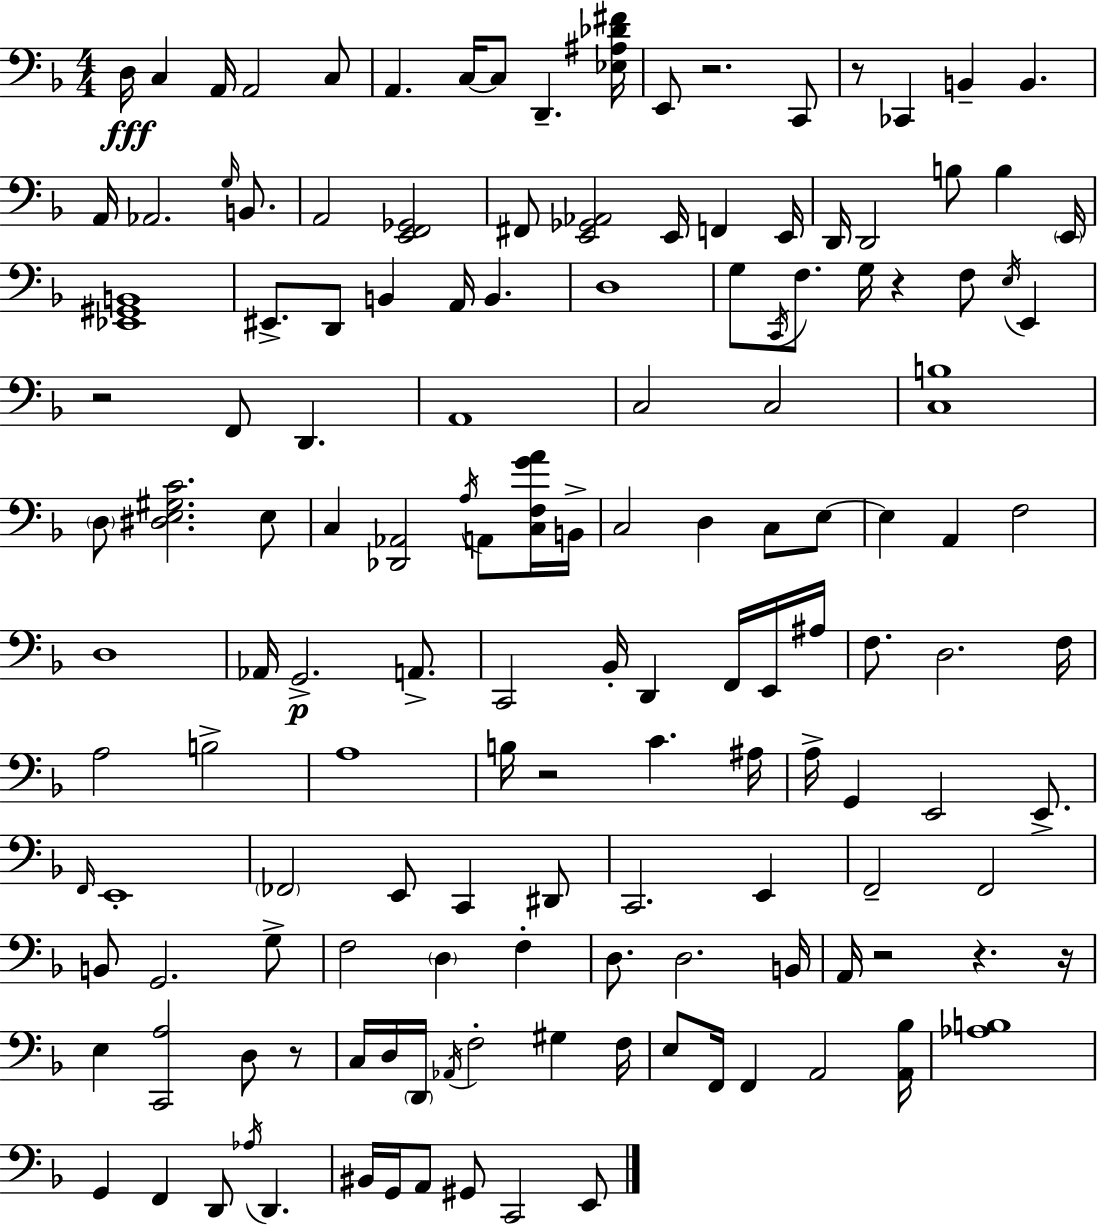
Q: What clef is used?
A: bass